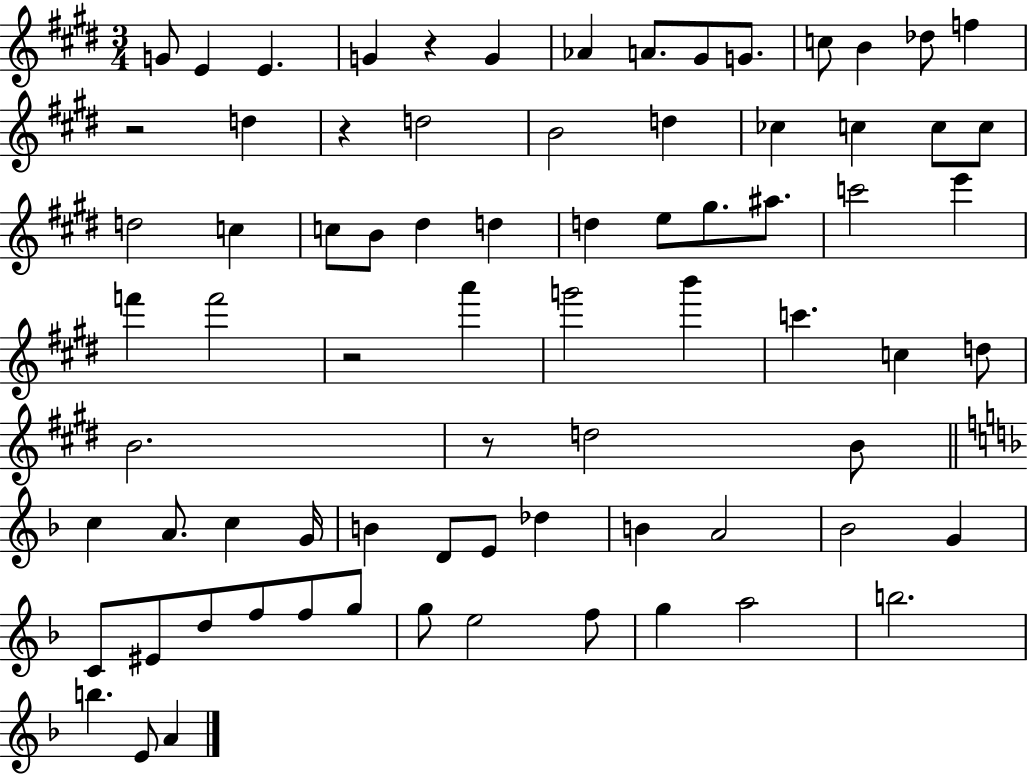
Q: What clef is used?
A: treble